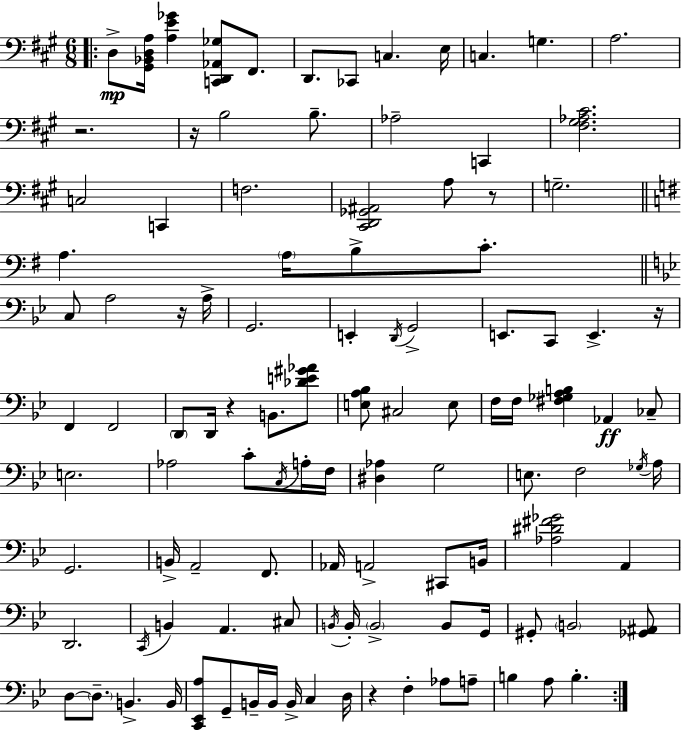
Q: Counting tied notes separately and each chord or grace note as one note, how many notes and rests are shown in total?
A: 110